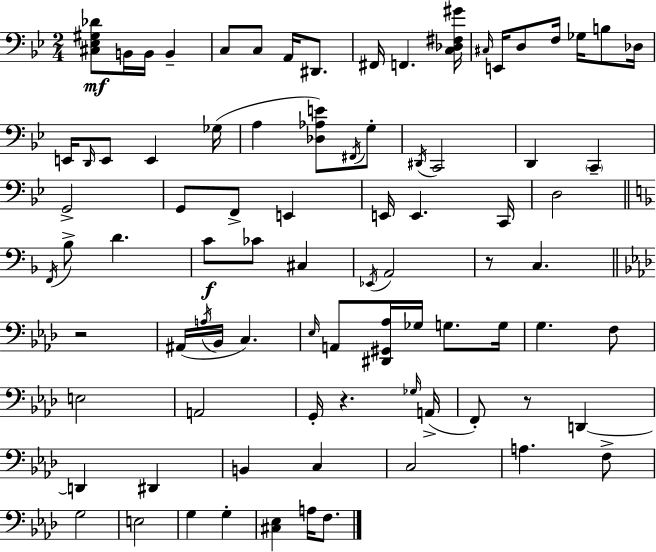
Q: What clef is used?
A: bass